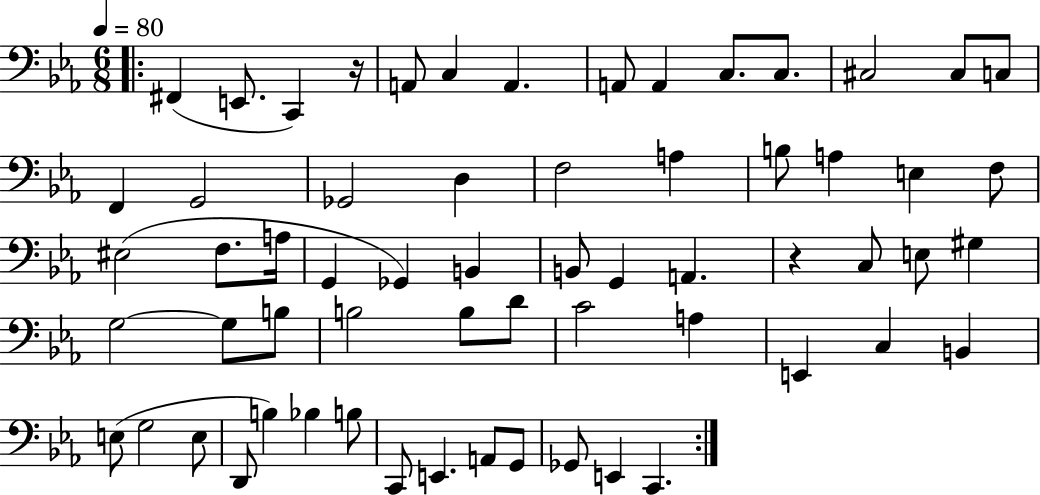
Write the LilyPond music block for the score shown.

{
  \clef bass
  \numericTimeSignature
  \time 6/8
  \key ees \major
  \tempo 4 = 80
  \repeat volta 2 { \bar ".|:" fis,4( e,8. c,4) r16 | a,8 c4 a,4. | a,8 a,4 c8. c8. | cis2 cis8 c8 | \break f,4 g,2 | ges,2 d4 | f2 a4 | b8 a4 e4 f8 | \break eis2( f8. a16 | g,4 ges,4) b,4 | b,8 g,4 a,4. | r4 c8 e8 gis4 | \break g2~ g8 b8 | b2 b8 d'8 | c'2 a4 | e,4 c4 b,4 | \break e8( g2 e8 | d,8 b4) bes4 b8 | c,8 e,4. a,8 g,8 | ges,8 e,4 c,4. | \break }
}